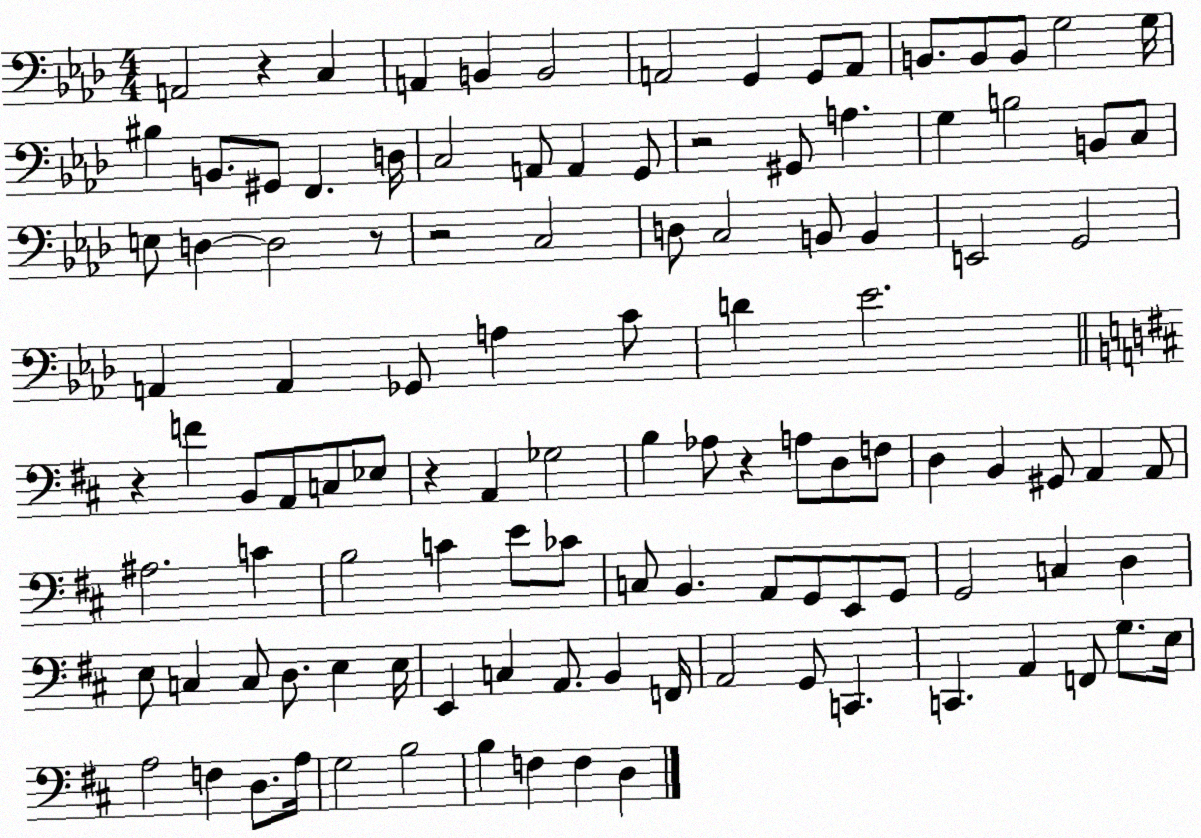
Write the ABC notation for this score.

X:1
T:
M:4/4
L:1/8
K:Ab clef=bass
=A,,4 z2 C,2 | =A,,2 =B,,2 =B,,4 | =A,,4 G,,2 G,, =A,, | =B,,3/2 =B,, =B,, G,4 G,/2 |
^B,2 =B,,3/2 ^G,, F,,3 =D,/2 | C,4 =A,, =A,,2 G,, | z4 ^G,, =A,3 | G,2 =B,4 =B,, C, |
=E, =D,2- =D,4 z | z4 C,4 | =D, C,4 =B,, =B,,2 | =E,,4 G,,4 |
=A,,2 =A,,2 _G,, =A,2 C | =D2 E6 ||
K:D clef=bass
z2 =F2 B,, A,, =C, _E, | z2 A,,2 _G,4 | B,2 _A, z2 =A, D, =F, | D,2 B,,2 ^G,, A,,2 A,, |
^A,6 =C2 | B,4 =C2 E _C | =C, B,,3 A,, G,, E,, G,, | G,,4 =C,2 D,2 |
E, =C,2 =C, D,3/2 E,2 E,/2 | E,,2 =C,2 A,,3/2 B,,2 =F,,/2 | A,,4 G,, =C,,3 | =C,,3 A,,2 =F,, G,3/2 E,/2 |
A,4 =F,2 D,3/2 A,/2 | G,4 B,4 | B,2 =F,2 =F,2 D,2 |]